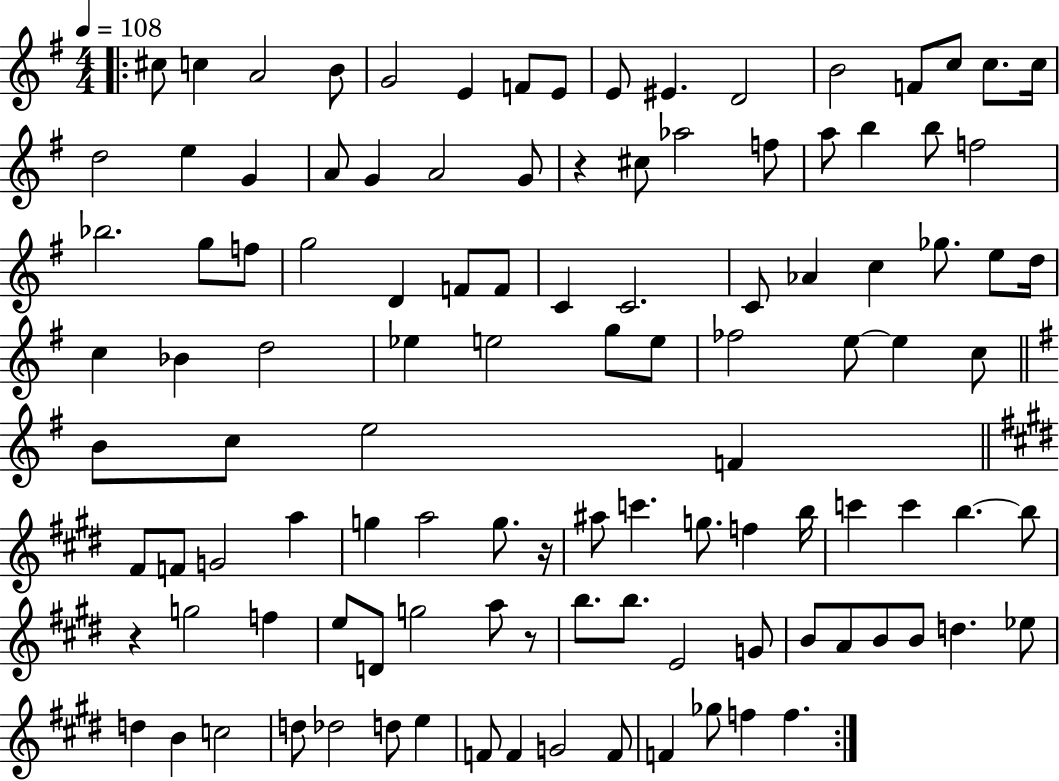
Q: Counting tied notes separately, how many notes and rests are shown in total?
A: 111